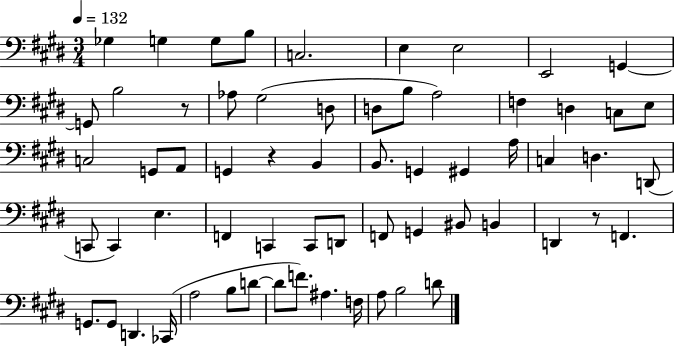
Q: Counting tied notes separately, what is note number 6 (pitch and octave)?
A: E3